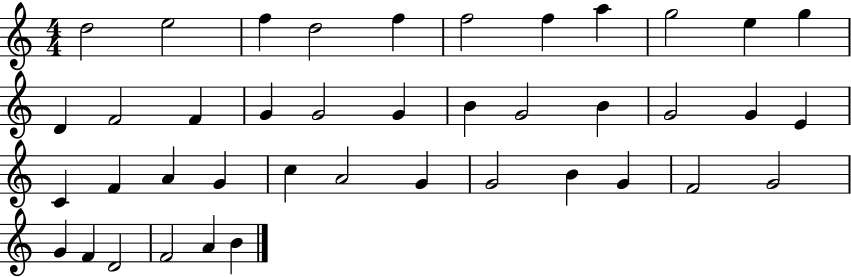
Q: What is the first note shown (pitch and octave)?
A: D5